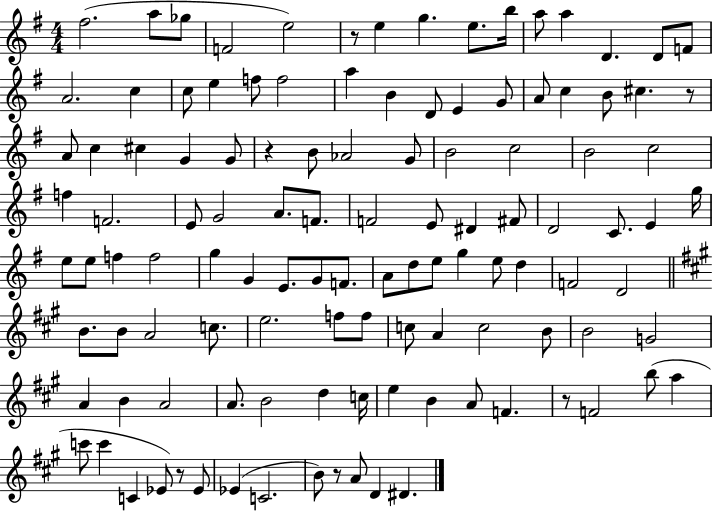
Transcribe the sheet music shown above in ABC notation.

X:1
T:
M:4/4
L:1/8
K:G
(f6 a _g | =F4 e4) | z e2 g3 e3/2 b/2 | a a2 D3 D =F |
A6 c2 | c e2 =f =f4 | a2 B2 D E2 G | A c2 B ^c3 z |
A c2 ^c2 G2 G | z2 B _A4 G | B4 c4 | B4 c4 |
=f2 =F6 | E G4 A3/2 =F3/2 | =F4 E ^D2 ^F | D4 C3/2 E2 g/2 |
e e =f2 =f4 | g2 G2 E3/2 G =F3/2 | A d e g2 e d2 | =F4 D4 ||
K:A
B3/2 B A4 =c3/2 | e6 =f =f | =c A2 =c4 B | B4 =G4 |
A2 B2 A4 | A3/2 B4 d2 =c/2 | e2 B2 A =F3 | z =F4 (b a2 |
=c' =c'2 =C2 _E) z _E | (_E2 =C6 | B) z A D2 ^D3 |]